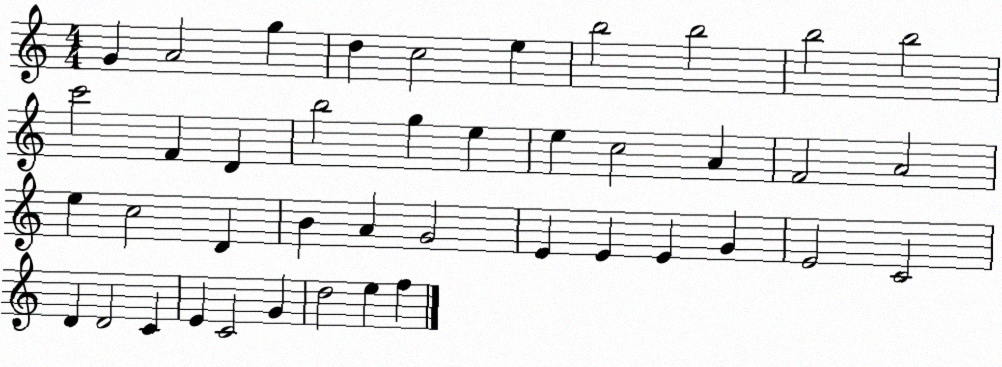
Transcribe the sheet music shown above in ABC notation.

X:1
T:
M:4/4
L:1/8
K:C
G2 A4 g2 | d2 c4 e2 | b4 b4 | b4 b4 |
c'4 F2 D2 | b4 g2 e2 | e2 c4 A2 | F4 A4 |
e2 c4 D2 | B2 A2 G4 | E2 E2 E2 G2 | E4 C4 |
D2 D4 C2 | E2 C4 G2 | d4 e2 f2 |]